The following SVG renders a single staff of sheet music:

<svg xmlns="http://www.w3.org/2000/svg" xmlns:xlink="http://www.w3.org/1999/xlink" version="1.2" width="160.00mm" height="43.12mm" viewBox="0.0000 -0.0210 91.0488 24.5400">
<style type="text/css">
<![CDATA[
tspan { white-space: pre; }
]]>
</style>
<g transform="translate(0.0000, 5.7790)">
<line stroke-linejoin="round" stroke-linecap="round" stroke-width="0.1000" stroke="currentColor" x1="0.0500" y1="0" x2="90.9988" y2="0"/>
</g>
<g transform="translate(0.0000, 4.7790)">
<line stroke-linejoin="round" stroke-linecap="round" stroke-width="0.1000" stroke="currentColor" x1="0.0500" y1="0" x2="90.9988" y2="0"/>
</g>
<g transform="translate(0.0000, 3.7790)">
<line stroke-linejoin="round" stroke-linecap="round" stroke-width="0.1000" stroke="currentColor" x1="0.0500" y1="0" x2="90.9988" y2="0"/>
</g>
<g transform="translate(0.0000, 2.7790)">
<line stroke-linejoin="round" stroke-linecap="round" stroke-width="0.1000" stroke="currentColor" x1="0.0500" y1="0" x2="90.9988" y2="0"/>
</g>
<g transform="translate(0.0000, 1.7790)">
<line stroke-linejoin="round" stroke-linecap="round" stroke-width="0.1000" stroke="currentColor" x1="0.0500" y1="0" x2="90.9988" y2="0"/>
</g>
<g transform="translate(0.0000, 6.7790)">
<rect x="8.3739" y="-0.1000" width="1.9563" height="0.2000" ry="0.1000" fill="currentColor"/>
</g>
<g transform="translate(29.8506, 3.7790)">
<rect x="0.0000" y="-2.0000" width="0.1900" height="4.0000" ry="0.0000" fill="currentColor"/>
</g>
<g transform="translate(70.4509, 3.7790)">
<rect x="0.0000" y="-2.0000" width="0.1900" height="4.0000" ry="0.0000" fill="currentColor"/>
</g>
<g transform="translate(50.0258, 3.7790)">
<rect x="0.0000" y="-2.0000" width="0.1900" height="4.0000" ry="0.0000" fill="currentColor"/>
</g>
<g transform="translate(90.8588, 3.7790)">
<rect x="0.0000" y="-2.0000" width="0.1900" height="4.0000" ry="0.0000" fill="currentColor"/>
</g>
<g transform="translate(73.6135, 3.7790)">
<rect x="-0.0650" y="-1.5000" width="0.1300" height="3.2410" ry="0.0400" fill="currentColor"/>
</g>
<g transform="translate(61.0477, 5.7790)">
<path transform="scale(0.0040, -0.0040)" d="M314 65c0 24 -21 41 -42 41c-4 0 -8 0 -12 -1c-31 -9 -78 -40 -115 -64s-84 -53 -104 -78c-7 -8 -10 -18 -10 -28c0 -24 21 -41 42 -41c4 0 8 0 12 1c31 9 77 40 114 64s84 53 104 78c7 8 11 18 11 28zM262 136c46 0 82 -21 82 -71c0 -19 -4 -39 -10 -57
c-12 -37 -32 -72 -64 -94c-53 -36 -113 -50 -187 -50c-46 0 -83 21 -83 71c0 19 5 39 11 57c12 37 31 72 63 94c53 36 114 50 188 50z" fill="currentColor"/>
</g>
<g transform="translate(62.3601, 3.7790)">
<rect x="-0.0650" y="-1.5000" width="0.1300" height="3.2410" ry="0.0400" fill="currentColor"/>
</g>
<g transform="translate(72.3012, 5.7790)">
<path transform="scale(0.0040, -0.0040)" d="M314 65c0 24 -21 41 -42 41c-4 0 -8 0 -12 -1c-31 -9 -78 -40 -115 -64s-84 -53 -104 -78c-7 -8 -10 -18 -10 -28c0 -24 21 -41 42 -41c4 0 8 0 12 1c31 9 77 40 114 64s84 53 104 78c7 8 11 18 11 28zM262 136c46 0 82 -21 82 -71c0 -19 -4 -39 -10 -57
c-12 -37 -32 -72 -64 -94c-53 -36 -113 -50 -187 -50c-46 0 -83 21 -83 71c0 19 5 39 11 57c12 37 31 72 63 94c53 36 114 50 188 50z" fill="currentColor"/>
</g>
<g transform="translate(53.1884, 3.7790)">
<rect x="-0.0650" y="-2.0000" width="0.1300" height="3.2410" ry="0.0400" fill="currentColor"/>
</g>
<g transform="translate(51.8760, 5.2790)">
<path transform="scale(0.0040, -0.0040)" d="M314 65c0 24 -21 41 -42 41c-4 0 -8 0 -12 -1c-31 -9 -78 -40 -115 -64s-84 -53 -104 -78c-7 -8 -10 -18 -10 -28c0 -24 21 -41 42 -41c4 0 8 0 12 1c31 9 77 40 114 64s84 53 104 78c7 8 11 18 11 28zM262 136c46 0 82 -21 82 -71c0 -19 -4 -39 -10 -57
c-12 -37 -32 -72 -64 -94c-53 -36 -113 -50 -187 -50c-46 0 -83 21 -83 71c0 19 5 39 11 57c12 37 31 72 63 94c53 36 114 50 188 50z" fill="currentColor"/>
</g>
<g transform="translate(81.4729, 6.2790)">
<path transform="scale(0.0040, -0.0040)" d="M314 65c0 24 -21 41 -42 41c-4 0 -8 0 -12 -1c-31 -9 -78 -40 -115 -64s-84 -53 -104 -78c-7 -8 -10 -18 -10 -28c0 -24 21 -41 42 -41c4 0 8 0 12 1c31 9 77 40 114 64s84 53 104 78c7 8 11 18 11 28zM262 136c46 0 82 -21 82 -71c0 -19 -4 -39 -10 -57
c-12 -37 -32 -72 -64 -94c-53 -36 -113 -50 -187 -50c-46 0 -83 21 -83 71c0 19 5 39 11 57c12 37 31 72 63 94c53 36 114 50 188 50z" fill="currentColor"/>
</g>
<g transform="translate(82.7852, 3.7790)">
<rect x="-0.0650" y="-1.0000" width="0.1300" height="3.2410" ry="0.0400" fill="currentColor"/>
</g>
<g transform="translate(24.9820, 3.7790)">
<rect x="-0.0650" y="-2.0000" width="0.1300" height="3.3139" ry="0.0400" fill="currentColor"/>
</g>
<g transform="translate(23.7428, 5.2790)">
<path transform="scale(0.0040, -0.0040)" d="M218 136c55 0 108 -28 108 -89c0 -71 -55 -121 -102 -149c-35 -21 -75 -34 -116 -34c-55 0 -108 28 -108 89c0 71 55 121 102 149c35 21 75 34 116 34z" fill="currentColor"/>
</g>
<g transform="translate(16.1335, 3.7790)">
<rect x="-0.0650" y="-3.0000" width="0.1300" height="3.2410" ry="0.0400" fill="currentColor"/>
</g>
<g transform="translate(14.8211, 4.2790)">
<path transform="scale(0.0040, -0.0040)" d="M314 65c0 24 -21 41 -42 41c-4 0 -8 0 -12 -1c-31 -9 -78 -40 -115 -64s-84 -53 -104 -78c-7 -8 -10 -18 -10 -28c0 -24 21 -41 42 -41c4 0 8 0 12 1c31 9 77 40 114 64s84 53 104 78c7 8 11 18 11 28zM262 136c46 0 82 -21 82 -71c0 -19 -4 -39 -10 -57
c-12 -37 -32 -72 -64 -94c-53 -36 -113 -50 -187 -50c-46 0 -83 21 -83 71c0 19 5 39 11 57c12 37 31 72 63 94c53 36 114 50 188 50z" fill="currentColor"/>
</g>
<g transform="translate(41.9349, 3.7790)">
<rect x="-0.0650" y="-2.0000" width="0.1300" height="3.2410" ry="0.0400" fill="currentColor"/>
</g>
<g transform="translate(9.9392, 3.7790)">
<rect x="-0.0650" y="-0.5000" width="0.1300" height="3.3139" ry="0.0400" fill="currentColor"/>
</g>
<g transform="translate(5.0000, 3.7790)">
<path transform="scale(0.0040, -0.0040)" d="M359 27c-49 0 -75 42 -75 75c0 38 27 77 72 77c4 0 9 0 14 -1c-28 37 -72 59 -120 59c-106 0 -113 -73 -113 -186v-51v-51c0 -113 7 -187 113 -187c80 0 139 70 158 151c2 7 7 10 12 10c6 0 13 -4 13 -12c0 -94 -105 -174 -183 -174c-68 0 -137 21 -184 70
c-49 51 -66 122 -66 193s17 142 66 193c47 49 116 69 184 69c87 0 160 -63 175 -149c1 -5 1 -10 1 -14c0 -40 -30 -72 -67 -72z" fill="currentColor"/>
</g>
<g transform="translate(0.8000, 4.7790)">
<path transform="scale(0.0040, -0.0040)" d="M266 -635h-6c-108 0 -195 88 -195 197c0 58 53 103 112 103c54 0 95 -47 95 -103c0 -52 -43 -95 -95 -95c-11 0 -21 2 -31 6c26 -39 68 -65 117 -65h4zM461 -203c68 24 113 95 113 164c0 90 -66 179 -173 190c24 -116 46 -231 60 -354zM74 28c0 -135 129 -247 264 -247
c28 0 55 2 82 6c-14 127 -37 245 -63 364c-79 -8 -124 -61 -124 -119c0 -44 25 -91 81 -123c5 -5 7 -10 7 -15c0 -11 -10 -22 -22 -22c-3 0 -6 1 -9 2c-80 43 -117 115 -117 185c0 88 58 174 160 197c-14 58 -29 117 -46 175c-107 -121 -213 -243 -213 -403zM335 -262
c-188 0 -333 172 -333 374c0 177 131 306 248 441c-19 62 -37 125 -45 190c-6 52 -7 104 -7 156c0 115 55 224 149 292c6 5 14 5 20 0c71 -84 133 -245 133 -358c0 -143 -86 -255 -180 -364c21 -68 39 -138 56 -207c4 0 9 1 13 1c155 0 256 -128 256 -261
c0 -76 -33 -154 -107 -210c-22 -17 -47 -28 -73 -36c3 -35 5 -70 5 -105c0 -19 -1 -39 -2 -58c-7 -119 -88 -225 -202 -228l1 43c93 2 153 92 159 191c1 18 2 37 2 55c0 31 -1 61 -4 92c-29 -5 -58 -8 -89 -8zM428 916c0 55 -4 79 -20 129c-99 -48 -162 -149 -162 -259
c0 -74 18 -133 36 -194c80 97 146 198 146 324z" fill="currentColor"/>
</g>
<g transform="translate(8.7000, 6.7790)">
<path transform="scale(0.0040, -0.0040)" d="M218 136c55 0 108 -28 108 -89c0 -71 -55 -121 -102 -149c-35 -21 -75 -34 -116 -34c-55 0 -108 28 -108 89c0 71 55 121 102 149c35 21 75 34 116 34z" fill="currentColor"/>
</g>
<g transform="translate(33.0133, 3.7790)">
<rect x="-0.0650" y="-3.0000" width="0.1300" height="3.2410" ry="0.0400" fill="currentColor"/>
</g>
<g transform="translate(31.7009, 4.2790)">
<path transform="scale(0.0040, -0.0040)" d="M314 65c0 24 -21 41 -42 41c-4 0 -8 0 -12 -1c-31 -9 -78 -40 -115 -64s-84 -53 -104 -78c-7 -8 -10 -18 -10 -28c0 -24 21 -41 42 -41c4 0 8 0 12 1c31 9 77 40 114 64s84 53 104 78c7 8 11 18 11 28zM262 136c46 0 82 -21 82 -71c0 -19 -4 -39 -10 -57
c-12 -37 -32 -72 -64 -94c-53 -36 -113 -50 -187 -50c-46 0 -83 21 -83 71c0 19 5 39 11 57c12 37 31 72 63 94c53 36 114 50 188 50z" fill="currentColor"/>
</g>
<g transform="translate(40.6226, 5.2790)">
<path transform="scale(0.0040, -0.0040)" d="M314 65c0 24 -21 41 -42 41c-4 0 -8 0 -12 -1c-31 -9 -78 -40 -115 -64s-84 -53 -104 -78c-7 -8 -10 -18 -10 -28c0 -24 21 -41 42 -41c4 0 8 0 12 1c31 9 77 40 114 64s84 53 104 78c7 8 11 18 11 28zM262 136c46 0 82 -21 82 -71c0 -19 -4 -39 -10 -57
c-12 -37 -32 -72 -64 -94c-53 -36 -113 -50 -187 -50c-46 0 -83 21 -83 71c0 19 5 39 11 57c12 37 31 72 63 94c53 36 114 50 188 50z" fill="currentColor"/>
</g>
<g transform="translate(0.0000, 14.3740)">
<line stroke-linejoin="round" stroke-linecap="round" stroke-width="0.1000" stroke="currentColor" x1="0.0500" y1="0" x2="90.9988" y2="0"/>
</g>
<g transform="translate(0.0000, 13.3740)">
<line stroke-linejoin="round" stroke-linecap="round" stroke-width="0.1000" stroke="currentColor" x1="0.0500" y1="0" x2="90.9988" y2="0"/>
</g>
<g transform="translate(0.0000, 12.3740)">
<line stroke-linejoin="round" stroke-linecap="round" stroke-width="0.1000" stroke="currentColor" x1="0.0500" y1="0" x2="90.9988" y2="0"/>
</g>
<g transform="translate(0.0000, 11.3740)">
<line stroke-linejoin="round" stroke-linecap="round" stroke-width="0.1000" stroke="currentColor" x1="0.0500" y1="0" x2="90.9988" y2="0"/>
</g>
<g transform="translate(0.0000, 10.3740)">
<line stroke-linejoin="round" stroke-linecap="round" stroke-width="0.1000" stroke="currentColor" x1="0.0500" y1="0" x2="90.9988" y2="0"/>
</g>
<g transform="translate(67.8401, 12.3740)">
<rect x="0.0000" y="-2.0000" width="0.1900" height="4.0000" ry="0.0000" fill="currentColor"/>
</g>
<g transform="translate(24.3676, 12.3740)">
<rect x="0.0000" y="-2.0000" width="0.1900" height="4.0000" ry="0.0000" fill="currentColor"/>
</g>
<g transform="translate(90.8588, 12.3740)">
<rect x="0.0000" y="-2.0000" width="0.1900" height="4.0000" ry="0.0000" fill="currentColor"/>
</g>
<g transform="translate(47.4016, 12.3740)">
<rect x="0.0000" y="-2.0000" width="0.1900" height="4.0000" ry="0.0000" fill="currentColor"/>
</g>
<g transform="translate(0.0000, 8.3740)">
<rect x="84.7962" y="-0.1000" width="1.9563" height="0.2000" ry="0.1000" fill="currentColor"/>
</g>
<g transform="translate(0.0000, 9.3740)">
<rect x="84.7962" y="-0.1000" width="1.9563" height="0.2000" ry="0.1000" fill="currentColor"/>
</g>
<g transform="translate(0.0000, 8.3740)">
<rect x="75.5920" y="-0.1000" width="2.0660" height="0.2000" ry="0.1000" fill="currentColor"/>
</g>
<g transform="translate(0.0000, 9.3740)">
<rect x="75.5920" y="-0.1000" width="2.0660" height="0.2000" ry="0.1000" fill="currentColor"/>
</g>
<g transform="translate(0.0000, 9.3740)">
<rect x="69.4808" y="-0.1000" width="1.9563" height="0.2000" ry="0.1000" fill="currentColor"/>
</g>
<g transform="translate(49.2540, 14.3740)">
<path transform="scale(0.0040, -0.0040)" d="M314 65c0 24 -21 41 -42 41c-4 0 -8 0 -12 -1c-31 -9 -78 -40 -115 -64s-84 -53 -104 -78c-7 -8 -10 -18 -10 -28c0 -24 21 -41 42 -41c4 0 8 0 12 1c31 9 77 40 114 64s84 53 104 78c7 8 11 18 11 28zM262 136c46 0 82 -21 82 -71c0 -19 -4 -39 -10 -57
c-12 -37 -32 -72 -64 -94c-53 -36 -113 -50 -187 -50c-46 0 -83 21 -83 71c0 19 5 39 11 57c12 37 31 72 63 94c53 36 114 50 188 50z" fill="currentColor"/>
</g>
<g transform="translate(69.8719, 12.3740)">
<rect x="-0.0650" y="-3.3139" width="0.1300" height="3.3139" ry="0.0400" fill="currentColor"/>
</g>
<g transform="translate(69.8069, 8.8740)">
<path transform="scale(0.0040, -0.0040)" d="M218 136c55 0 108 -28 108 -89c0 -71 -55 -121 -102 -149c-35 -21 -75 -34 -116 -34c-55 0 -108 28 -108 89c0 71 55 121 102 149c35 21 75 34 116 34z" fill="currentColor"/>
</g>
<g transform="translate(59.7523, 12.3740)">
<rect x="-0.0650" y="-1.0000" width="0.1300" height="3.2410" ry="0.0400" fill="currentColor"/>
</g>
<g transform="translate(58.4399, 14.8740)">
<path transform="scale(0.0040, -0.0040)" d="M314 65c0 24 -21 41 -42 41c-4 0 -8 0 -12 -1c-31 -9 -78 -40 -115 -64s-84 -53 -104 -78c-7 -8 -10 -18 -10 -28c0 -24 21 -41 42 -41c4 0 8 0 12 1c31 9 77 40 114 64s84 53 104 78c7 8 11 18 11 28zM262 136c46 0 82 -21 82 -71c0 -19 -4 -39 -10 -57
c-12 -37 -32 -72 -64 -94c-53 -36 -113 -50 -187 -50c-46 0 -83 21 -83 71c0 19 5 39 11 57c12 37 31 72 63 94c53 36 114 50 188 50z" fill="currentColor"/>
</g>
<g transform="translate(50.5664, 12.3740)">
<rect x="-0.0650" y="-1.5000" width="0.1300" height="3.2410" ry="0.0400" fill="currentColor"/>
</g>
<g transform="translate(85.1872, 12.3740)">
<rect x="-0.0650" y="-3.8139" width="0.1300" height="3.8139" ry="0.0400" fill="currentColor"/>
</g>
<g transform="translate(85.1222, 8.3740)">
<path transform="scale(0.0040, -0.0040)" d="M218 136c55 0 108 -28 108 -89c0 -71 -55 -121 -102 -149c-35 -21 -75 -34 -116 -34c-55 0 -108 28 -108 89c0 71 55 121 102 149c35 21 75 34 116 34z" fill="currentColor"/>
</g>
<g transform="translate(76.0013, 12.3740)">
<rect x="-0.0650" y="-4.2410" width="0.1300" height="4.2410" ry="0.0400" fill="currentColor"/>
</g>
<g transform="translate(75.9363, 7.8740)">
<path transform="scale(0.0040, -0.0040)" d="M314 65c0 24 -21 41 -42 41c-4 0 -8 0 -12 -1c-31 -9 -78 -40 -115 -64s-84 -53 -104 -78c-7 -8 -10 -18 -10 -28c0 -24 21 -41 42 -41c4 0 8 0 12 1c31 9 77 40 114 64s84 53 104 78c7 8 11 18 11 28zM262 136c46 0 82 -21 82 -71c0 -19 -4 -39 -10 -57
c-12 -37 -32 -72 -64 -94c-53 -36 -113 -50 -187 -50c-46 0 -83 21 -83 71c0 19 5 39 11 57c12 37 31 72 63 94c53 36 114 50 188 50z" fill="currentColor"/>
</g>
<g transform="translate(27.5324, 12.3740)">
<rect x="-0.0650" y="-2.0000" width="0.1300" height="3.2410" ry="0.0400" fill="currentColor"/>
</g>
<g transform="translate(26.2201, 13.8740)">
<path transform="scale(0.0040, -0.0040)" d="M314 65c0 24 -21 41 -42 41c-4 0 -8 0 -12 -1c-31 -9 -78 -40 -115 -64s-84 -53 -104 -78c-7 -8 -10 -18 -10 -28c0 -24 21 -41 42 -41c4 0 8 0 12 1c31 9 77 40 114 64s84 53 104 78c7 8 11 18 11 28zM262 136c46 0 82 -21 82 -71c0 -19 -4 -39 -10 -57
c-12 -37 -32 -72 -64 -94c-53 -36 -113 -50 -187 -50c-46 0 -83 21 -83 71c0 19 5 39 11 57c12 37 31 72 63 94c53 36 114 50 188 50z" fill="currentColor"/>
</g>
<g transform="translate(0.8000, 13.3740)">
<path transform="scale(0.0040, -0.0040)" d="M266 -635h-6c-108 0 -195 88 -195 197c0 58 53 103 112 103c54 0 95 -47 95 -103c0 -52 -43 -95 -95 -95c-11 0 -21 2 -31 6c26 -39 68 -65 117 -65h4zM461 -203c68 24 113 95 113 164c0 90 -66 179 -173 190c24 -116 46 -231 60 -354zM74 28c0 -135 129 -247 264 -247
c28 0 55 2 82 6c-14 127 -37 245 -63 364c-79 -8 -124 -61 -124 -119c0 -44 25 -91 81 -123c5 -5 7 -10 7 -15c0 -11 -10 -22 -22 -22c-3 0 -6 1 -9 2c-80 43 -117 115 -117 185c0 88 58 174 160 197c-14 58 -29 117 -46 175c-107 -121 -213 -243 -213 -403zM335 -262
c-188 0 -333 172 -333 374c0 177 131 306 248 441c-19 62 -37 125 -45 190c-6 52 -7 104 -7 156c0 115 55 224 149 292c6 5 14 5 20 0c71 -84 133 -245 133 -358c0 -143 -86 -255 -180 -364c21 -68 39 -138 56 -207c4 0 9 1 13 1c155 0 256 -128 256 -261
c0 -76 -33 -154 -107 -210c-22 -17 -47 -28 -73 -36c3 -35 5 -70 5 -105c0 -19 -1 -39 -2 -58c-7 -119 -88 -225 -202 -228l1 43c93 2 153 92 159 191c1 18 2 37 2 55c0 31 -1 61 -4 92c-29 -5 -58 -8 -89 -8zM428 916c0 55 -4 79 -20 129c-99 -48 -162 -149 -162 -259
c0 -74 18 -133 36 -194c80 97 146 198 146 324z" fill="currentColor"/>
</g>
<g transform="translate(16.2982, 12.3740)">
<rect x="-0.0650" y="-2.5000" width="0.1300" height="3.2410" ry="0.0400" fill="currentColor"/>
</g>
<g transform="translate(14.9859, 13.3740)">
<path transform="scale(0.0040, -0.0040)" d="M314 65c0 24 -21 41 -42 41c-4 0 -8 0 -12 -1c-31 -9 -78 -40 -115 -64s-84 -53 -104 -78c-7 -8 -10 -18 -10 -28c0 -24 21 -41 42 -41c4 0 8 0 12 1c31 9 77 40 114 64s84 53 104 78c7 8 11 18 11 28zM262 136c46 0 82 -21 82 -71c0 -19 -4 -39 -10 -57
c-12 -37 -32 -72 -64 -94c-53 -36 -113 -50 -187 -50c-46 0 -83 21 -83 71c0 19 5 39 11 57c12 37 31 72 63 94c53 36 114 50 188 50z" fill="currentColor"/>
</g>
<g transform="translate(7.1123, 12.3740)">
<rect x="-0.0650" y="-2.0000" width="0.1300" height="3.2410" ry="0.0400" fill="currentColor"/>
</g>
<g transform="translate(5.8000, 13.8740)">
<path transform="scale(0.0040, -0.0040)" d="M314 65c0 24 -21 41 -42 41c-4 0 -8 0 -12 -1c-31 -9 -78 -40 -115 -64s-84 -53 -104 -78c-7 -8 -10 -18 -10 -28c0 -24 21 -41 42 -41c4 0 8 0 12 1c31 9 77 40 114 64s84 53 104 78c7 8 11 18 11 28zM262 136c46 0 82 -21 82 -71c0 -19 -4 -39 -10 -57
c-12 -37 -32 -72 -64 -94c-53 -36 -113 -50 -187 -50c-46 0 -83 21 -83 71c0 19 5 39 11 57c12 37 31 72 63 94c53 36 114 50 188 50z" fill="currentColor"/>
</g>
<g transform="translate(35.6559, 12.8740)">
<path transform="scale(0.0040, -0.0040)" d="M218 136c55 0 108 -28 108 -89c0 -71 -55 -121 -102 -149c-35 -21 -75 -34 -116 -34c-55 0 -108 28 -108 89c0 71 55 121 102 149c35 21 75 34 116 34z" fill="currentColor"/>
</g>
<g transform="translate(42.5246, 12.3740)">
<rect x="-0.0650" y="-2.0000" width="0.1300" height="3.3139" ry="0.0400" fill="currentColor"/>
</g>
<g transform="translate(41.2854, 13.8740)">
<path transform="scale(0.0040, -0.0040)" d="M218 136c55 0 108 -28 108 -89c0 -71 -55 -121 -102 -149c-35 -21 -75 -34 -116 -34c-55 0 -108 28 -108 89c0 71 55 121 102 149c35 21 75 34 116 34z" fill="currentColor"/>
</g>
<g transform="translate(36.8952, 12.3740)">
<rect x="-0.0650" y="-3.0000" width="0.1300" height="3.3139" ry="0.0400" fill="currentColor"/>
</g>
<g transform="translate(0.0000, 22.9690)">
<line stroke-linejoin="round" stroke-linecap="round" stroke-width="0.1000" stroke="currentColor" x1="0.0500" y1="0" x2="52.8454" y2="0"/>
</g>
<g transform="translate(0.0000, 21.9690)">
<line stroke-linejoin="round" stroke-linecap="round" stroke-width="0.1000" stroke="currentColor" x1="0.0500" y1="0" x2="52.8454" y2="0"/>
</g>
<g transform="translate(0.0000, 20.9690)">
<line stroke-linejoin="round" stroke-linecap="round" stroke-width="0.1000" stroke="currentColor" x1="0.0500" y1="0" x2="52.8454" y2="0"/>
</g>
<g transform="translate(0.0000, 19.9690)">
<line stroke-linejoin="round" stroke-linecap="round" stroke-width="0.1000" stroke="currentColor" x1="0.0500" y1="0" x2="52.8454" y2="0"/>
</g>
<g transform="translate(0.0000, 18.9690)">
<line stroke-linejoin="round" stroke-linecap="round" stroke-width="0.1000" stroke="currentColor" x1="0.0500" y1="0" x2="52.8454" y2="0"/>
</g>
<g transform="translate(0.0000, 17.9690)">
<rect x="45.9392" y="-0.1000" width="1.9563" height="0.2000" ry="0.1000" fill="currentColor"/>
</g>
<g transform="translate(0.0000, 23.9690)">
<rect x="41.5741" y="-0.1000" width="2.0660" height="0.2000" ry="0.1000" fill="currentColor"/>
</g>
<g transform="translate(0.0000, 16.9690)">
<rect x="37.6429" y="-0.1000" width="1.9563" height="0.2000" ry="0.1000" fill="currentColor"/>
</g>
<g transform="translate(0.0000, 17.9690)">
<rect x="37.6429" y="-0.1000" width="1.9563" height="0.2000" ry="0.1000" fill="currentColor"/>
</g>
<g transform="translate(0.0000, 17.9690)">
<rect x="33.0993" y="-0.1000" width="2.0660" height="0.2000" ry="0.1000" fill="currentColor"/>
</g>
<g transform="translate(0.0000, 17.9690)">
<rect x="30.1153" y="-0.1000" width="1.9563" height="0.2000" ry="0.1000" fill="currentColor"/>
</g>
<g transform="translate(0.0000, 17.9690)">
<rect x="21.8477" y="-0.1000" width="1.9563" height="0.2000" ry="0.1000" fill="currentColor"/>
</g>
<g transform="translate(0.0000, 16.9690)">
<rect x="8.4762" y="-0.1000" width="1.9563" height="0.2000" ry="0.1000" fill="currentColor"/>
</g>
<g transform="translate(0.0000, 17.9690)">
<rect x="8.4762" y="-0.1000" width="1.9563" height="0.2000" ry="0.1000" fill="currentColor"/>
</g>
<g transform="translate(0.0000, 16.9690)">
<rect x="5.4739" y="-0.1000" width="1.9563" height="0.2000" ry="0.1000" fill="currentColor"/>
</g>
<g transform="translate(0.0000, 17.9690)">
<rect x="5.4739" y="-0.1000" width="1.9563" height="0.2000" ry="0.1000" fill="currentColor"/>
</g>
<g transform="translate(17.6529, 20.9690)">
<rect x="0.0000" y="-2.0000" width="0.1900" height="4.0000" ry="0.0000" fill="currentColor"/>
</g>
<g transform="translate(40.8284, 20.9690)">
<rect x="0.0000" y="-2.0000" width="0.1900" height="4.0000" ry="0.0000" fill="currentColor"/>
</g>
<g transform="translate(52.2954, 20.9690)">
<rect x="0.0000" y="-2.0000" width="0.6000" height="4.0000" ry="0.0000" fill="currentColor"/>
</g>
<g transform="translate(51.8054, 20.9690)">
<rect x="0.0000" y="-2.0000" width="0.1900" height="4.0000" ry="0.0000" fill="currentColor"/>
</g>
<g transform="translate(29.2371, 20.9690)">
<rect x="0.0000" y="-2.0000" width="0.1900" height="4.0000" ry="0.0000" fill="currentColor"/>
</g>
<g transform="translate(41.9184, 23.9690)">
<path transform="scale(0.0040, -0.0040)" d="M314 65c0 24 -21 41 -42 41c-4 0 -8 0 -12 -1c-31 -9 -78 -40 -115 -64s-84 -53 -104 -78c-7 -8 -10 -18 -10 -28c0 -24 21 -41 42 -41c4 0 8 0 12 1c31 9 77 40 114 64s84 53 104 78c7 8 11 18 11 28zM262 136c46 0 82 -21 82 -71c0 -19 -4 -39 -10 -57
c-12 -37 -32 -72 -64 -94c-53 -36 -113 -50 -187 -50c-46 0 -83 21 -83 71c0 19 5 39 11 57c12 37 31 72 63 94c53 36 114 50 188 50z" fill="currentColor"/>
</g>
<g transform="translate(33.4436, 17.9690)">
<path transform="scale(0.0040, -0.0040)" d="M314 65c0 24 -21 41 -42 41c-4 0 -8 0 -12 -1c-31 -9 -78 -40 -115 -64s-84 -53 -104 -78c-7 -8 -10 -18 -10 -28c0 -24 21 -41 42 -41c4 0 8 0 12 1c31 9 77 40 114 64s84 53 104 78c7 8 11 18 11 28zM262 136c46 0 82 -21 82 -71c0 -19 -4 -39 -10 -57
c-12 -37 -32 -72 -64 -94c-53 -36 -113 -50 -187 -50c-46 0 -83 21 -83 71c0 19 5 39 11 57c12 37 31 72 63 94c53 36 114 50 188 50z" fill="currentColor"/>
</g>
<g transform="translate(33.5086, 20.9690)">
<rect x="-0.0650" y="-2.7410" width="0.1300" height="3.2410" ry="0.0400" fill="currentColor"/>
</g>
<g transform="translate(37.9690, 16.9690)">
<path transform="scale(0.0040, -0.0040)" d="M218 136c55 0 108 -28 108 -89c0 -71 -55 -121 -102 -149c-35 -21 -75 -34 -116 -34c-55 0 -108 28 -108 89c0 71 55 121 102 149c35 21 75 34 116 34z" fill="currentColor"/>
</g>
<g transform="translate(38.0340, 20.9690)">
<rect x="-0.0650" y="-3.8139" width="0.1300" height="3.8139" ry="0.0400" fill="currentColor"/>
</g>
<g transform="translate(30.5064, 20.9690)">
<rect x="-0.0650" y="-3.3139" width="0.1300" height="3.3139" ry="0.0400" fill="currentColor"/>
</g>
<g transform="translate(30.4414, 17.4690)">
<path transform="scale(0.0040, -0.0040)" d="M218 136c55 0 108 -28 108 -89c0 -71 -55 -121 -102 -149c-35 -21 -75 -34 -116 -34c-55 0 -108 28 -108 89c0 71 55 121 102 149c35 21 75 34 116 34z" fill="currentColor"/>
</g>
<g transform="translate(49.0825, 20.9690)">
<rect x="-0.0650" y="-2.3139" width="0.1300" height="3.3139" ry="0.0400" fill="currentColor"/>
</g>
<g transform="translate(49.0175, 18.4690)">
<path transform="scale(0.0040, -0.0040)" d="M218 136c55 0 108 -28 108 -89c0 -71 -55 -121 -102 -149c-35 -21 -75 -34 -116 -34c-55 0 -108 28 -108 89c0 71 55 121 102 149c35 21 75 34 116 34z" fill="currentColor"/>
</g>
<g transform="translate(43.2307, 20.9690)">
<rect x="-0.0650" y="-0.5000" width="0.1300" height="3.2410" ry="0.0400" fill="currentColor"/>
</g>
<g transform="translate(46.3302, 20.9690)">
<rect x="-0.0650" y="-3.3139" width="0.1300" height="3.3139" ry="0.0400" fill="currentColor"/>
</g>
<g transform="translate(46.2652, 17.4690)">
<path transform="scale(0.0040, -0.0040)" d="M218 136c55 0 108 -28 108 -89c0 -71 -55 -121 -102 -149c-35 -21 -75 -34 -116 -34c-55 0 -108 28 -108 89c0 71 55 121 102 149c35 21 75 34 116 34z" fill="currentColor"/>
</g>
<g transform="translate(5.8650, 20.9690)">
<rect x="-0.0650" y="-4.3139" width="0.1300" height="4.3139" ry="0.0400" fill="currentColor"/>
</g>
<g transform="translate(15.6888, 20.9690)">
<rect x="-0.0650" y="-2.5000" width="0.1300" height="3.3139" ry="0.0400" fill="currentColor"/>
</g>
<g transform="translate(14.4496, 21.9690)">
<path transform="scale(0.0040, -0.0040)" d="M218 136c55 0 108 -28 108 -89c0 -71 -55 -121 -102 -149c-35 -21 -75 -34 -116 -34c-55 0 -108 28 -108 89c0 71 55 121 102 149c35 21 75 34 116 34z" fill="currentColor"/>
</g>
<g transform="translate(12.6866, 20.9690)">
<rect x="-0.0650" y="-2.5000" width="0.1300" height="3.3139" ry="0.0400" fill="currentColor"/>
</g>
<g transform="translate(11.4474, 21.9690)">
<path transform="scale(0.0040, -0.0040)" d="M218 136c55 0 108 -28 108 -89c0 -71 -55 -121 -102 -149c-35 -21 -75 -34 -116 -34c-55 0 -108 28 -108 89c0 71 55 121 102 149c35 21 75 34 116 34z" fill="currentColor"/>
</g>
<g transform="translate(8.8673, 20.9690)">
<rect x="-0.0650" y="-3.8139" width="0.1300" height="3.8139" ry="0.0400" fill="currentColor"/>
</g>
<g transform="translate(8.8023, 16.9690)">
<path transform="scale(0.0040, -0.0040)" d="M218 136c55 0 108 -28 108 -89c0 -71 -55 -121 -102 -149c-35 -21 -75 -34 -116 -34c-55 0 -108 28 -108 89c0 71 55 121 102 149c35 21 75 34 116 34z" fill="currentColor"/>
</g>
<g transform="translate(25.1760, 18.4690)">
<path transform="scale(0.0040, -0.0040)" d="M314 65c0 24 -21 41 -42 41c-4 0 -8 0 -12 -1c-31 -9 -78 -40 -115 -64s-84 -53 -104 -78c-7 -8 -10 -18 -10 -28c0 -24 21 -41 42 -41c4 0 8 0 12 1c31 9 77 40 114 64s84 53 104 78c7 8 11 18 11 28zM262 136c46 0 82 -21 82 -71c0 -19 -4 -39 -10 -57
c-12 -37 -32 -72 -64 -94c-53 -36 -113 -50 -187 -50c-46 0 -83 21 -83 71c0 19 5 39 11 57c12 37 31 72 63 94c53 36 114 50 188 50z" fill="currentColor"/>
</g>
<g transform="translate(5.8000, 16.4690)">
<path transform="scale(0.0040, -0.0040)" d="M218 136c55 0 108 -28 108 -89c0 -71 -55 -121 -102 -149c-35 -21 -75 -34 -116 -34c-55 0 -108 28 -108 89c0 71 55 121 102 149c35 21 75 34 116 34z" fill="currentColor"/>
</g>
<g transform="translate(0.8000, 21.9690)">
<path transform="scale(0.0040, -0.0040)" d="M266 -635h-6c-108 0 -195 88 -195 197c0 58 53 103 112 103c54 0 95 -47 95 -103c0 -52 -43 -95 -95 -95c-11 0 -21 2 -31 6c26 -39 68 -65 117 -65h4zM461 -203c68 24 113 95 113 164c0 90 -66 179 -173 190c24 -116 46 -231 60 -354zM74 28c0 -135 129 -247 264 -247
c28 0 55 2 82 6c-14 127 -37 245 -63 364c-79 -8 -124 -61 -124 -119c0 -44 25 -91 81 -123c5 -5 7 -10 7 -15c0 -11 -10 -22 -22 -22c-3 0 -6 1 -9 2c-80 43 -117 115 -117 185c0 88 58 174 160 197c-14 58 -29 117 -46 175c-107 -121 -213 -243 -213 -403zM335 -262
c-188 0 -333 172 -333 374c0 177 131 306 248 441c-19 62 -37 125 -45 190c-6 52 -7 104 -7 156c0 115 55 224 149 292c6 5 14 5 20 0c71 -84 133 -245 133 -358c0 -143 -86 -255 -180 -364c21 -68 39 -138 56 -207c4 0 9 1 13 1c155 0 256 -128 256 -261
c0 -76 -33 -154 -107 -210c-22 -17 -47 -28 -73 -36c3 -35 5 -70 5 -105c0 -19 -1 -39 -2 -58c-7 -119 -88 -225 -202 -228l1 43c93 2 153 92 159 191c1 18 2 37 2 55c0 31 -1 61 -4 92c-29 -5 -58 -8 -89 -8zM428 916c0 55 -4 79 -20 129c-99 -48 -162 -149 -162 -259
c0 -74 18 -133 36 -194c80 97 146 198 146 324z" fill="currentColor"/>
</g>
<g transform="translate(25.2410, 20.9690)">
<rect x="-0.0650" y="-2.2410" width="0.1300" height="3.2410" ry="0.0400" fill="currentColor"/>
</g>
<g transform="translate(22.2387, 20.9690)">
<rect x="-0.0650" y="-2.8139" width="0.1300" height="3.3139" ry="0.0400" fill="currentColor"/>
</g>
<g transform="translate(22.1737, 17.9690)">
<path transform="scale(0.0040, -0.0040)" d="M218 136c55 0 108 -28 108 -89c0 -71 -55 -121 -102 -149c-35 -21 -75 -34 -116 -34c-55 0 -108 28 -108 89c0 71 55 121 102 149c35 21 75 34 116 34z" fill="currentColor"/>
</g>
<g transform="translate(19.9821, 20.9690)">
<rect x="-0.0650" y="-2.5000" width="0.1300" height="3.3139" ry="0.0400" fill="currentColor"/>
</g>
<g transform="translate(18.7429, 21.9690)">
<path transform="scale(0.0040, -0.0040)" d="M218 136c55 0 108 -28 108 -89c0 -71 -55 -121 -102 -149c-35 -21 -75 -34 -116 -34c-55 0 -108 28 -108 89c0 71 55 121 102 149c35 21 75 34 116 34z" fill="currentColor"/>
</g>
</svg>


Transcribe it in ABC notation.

X:1
T:
M:C
L:1/8
K:C
C2 A4 F2 | A4 F4 | F4 E4 | E4 D4 |
F4 G4 | F4 A2 F2 | E4 D4 | b2 d'4 c'2 |
d'2 c'2 G2 G2 | G2 a2 g4 | b2 a4 c'2 | C4 b2 g2 |]